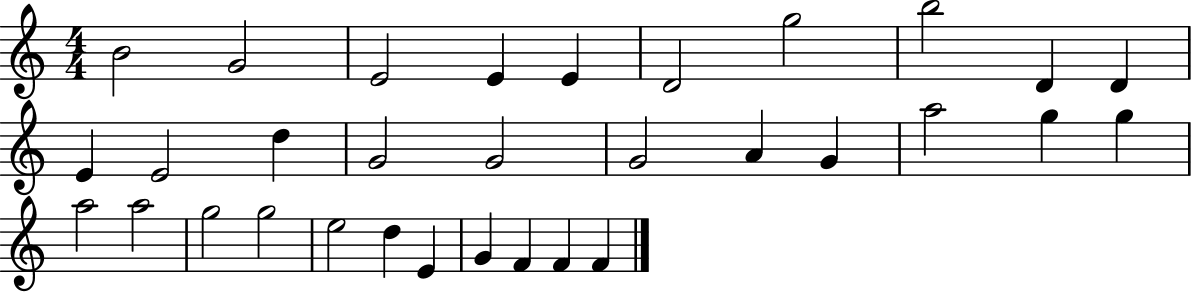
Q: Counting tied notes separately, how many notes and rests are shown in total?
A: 32